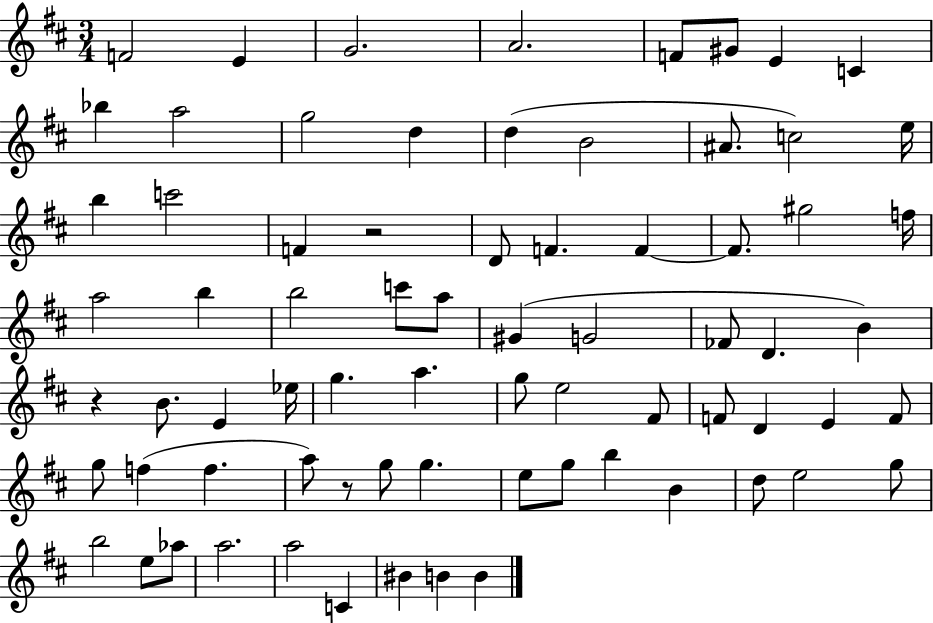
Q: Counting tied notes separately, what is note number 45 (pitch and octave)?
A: F4